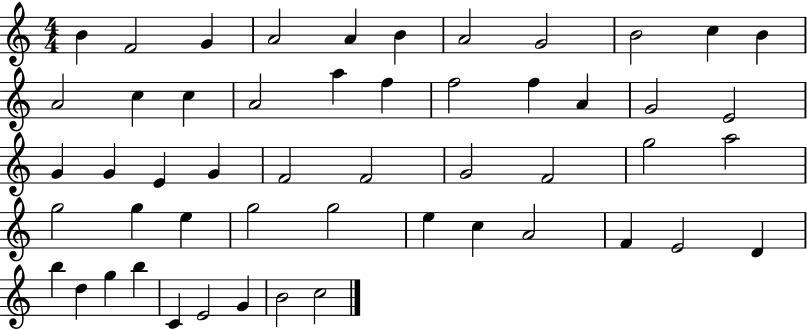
B4/q F4/h G4/q A4/h A4/q B4/q A4/h G4/h B4/h C5/q B4/q A4/h C5/q C5/q A4/h A5/q F5/q F5/h F5/q A4/q G4/h E4/h G4/q G4/q E4/q G4/q F4/h F4/h G4/h F4/h G5/h A5/h G5/h G5/q E5/q G5/h G5/h E5/q C5/q A4/h F4/q E4/h D4/q B5/q D5/q G5/q B5/q C4/q E4/h G4/q B4/h C5/h